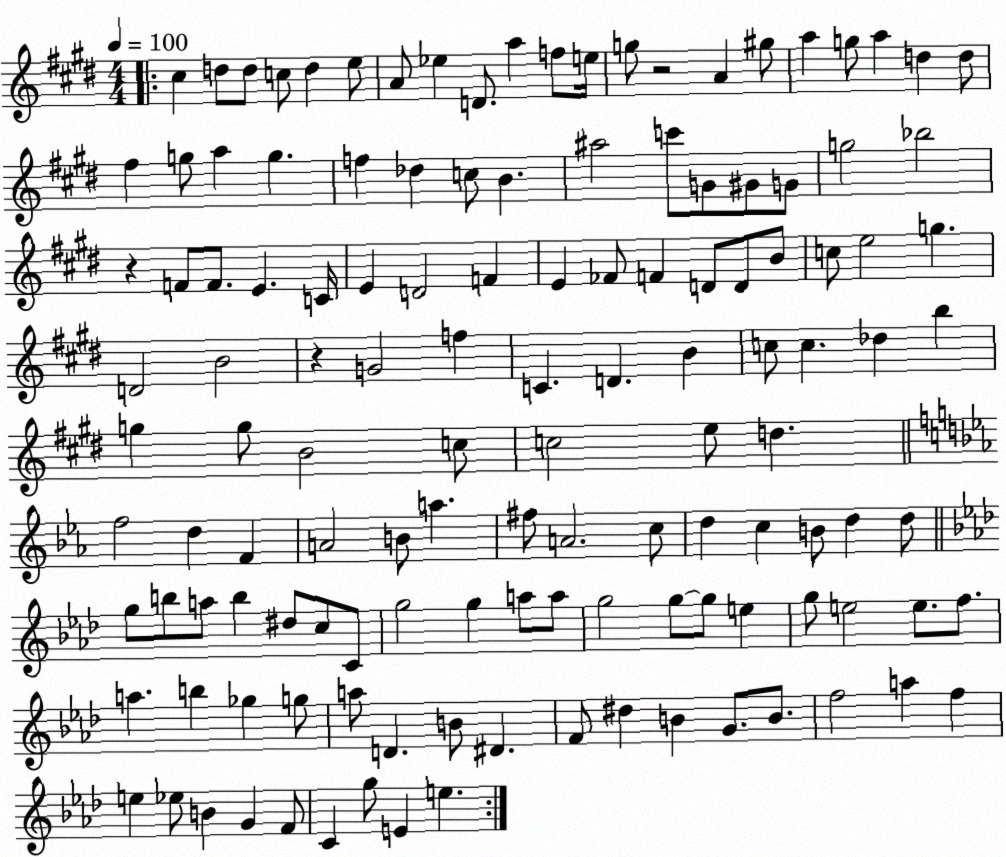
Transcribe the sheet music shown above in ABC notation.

X:1
T:
M:4/4
L:1/8
Q:1/4=100
K:E
|: c2 =d =d =c =d2 e | A _e2 =D3/2 a2 =f =e/2 | =g z4 A2 ^g | a2 =g a2 =d2 =d |
f2 =g a2 =g3 | =f2 _d2 =c B3 | ^a4 =c' =G ^G =G | =g4 _b4 |
z2 =F =F3/2 E3 =C/2 | E2 =D4 =F2 | E2 _F =F2 =D =D B | =c e4 =g3 |
=D4 B4 | z2 =G4 =f2 | =C3 =D3 B2 | =c =c3 _d2 b2 |
=g2 =g B4 =c | =c4 e =d3 ||
K:Eb
f4 d2 F2 | =A4 =B =a3 | ^f =A6 c | d2 c2 =B d2 d ||
K:Ab
g =b =a =b2 ^d c C | g4 g2 =a =a | g4 g- g =e2 | g =e4 =e3/2 f3/2 |
=a3 =b2 _g2 =g | =a =D3 =B ^D3 | F ^d2 =B2 G3/2 =B3/2 | f4 =a2 f2 |
=e2 _e =B2 G2 F | C2 g =E2 =e3 :|